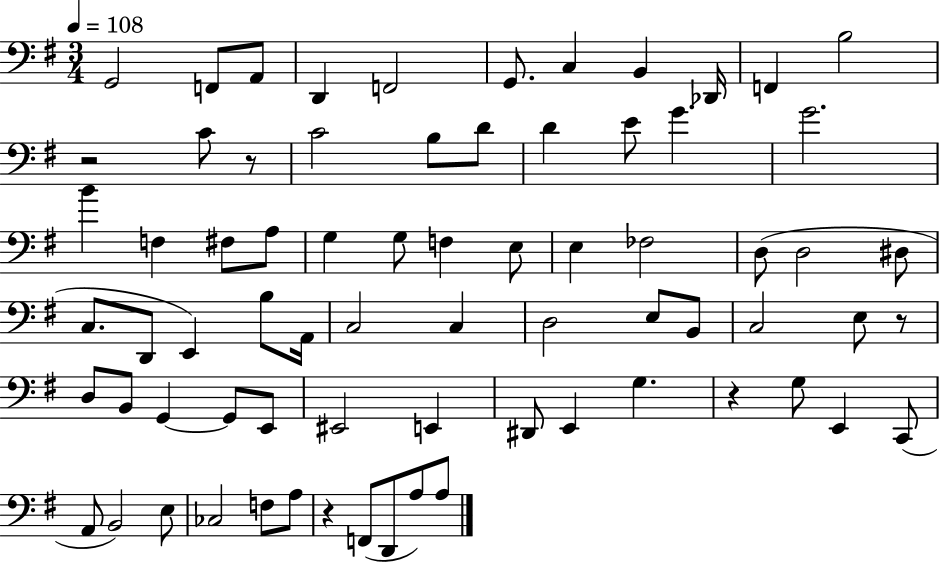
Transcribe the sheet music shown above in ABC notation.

X:1
T:
M:3/4
L:1/8
Q:1/4=108
K:G clef=bass
G,,4 =F,, A,, | D,,2 =F,,4 | G,,3/2 C,2 B,,2 _D,,/2 | =F,,2 B,4 |
z4 C z | C4 B, D | D2 E G3 | G6 |
B2 =F,2 ^F, A, | G,2 G, =F,2 E, | E,2 _F,4 | (D, D,4 ^D, |
C,3/2 D,, E,,2) B, A,,/2 | C,4 C,2 | D,4 E, B,, | C,4 E, z |
D, B,, G,,2- G,, E,, | ^E,,4 =E,,2 | ^D,, E,,2 G,3 | z2 G, E,,2 (C,, |
A,, B,,4) E, | _C,4 =F, A, | z2 (=F,, D,, A,) A, |]